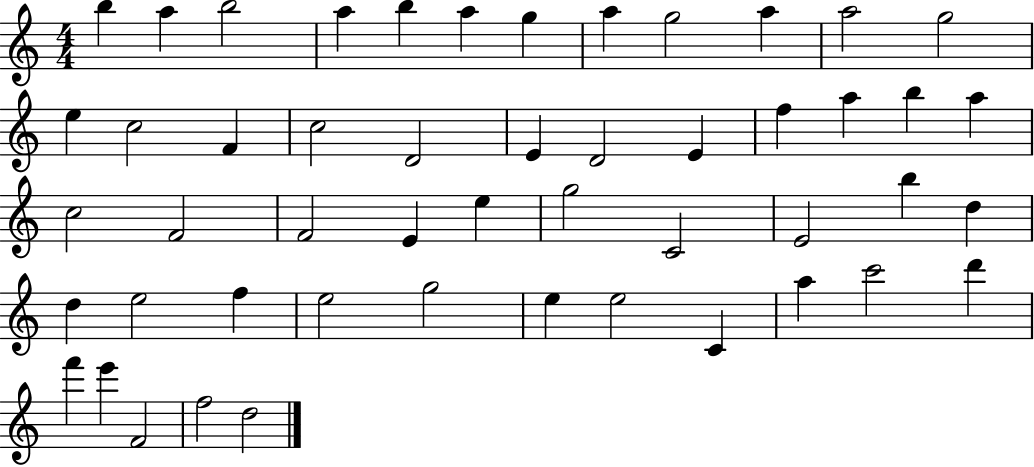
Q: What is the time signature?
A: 4/4